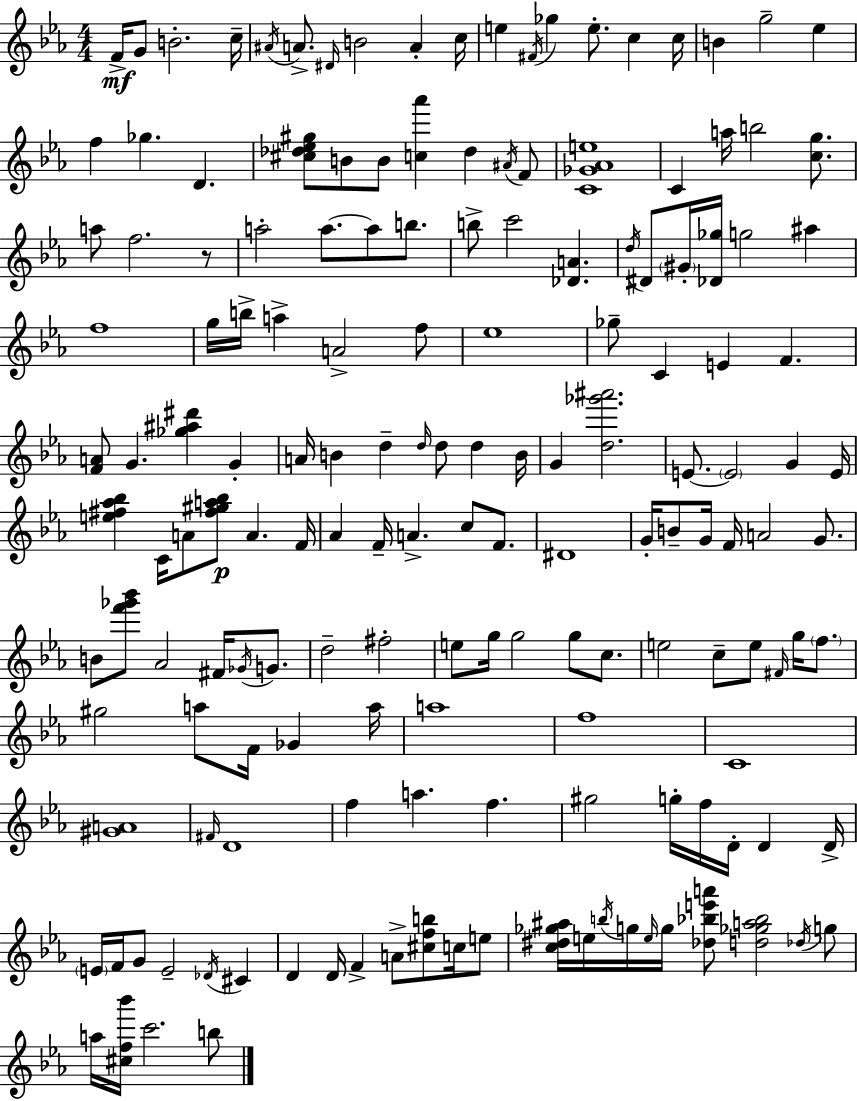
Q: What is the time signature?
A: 4/4